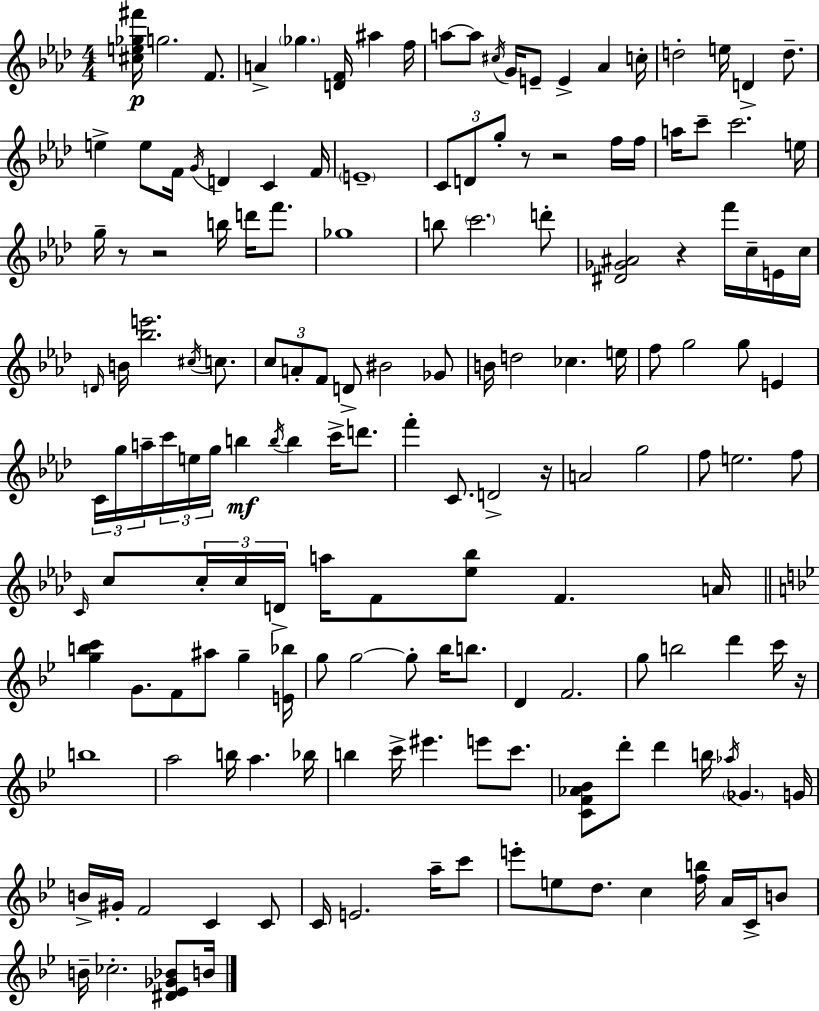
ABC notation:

X:1
T:
M:4/4
L:1/8
K:Fm
!p![^c=e_g^f']/2 =g6 =F3/2 | !accent!=A2 _g3 [=DF]/2 ^a2 f/2 | =a- =a {/^c/2} G/2 !tenuto!=E !accent!=E2 _A2 .=c/2 | .=d4 =e/2 !accent!=D2 !tenuto!=d3/2 |
!accent!=e2 =e F/2 {/G/2} =D2 C2 F/2 | !tenuto!=E8 | (3C =D .g z z4 f/2 f/2 | =a/2 !tenuto!c' c'6 =e/2 |
!tenuto!g/2 z z4 =b/2 =d'/2 f'3/2 | _g8 | =b c'6 .=d' | [^D_G^A]4 z2 f'/2 !tenuto!c/2 =E/2 c/2 |
{=D/2} =B/2 [_b=e']6 {/^c/2} =c3/2 | (3c .=A F !accent!=D ^B4 _G | =B/2 =d4 _c3 =e/2 | f g4 g =E2 |
(3C/2 g/2 !tenuto!=a/2 (3c'/2 =e/2 g/2 !mf!=b2 {/=b/2} =b2 !accent!c'/2 =d'3/2 | .f'2 C3/2 !accent!=D4 z/2 | =A4 g4 | f =e6 f |
{C/2} c (3.c/2 c/2 !accent!=D/2 =a/2 F [eb] F3 =A/2 ||
K:Bb
[g=bc']2 G3/2 F ^a !tenuto!g2 [=E_b]/2 | g g4- .g b/2 =b3/2 | D2 F6 | g =b4 d'2 c'/2 z/2 |
=b8 | a4 =b/2 a3 _b/2 | =b2 !accent!c'/2 ^e'3 =e' c'3/2 | [CF_AB] .d' d'2 =b/2 {/_a/2} _G3 =G/2 |
!accent!=B/2 .^G/2 F4 C2 C | C/2 =E6 !tenuto!a/2 c' | .=e' =e d3/2 c2 [f=b]/2 A/2 !accent!C/2 =B | !tenuto!=B/2 ._c6 [^DE_G_B] =B/2 |]